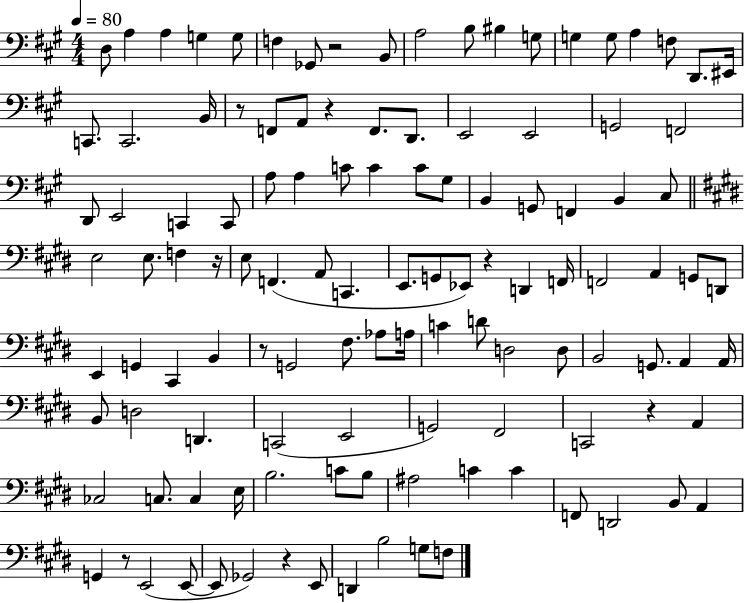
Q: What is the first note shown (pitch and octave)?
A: D3